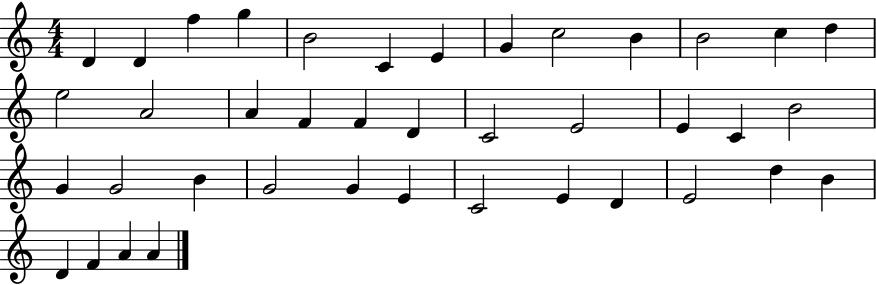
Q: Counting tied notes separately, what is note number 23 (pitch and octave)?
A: C4